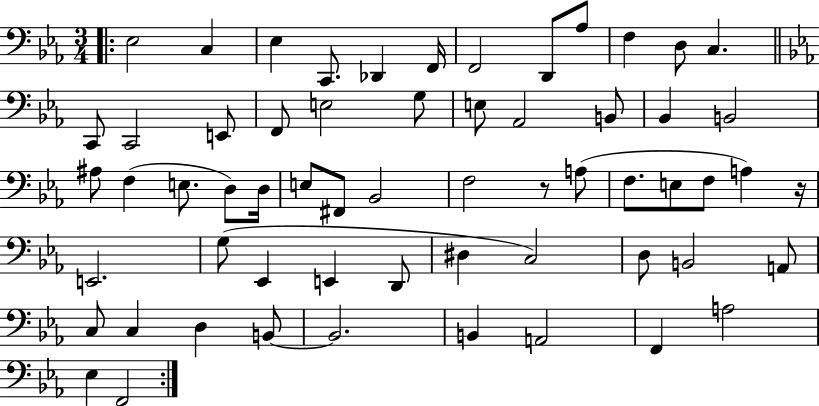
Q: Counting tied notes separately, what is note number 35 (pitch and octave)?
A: E3